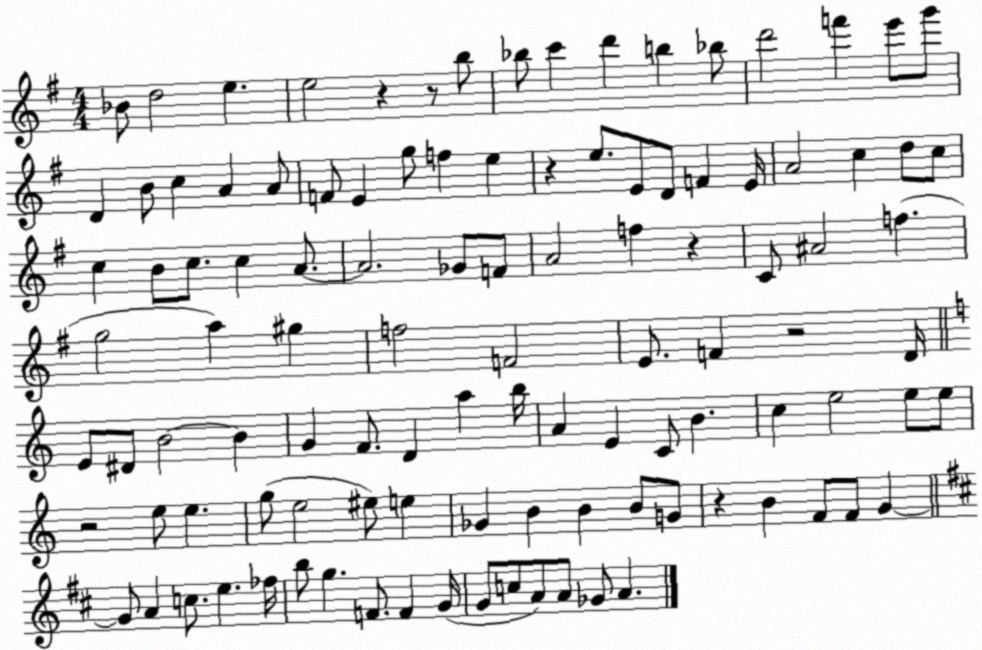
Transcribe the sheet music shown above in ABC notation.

X:1
T:
M:4/4
L:1/8
K:G
_B d4 e3 | e4 z2 z b | _b c'2 d'2 =b2 _b | d'4 =f'2 e' g' |
D2 B c2 A2 A | =F E2 g =f2 e2 | z2 e3/2 E D =F2 E/2 | A4 c2 d c |
c2 B c3/2 c2 A3/2- | A6 _G =F | A4 =f2 z2 | C ^A4 (=f3 |
g4 a2) ^g2 | =f4 =F4 | E3/2 =F2 z4 D/2 ||
K:C
E ^D B4- B2 | G2 F3/2 D2 a2 b/2 | A2 E2 C B3 | c2 e4 e e |
z4 e e3 | (g e4 ^e) =e2 | _G2 B2 B2 B =G | z2 B2 F F G2- ||
K:D
G A2 =c3/2 e3 _f/2 | b g3 =F3/2 =F2 (G/2 | G =c A) A _G A3 |]